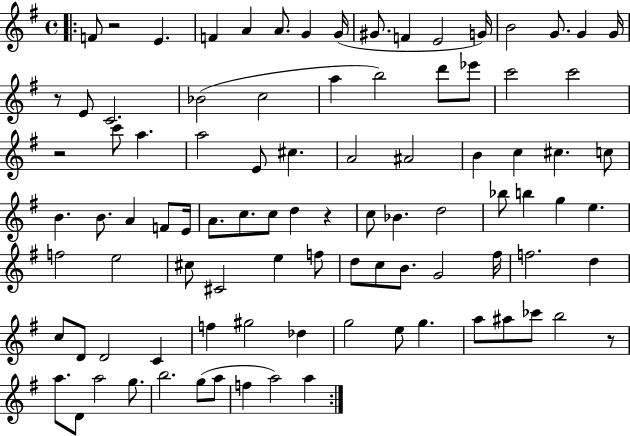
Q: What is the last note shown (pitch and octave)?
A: A5